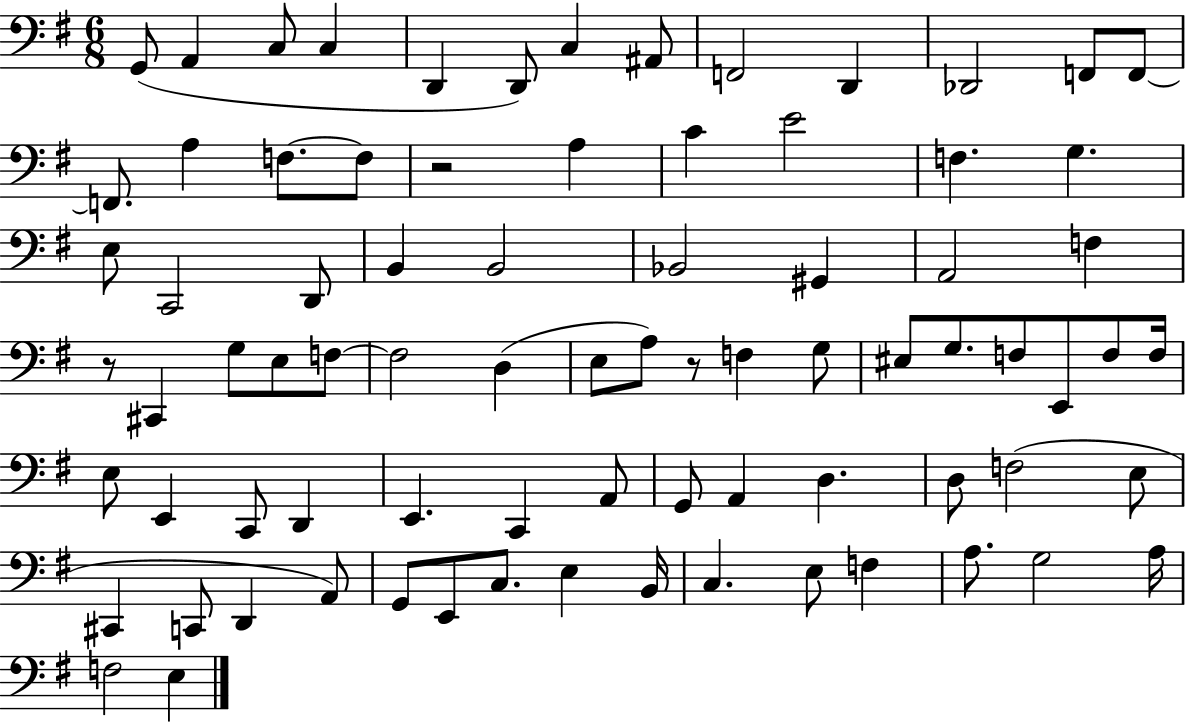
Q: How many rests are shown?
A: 3